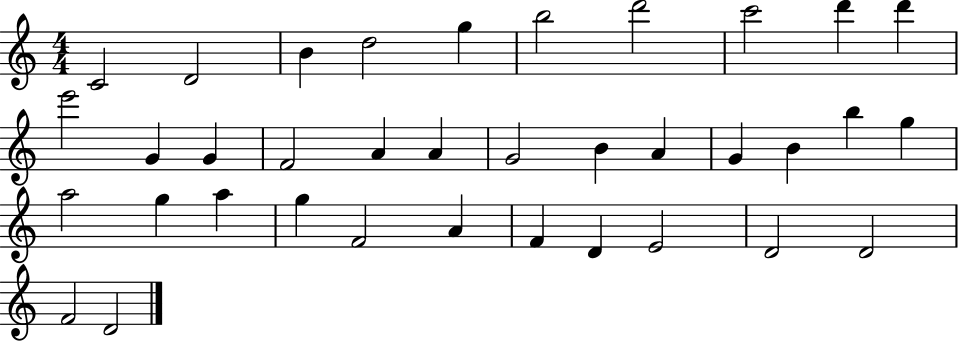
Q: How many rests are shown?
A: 0